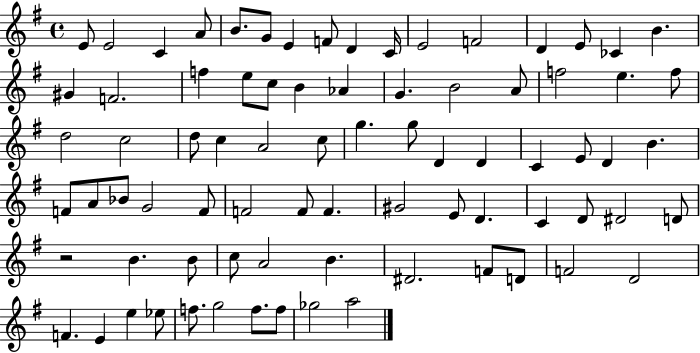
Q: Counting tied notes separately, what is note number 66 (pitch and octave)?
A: D4